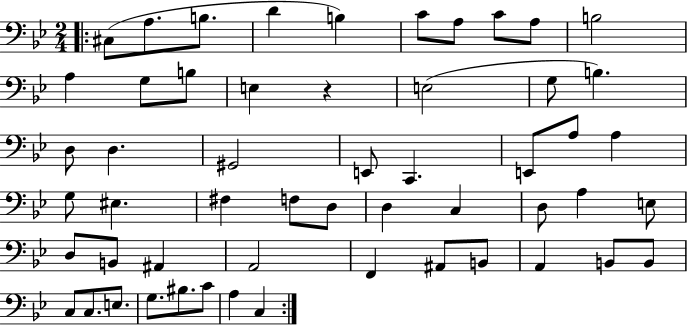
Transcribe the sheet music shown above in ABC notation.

X:1
T:
M:2/4
L:1/8
K:Bb clef=bass
|: (^C, A,3/2 =B,3/2 | D2 =B,2) | C A, C A, | =B,4 |
A,2 G, =B, | =E,2 z2 | (=E,4 | G, =B,3) |
D, D,3 | ^G,,4 | =E,, C,,3 | =E,, A, A,2 |
G, ^E,3 | ^F,2 =F, D, | D,2 C,2 | D, A,2 =E, |
D, =B,, ^A,,2 | A,,4 | F,,2 ^A,, =B,, | A,,2 =B,, =B,, |
C, C,3/2 =E,3/2 | G,3/2 ^B,3/2 C | A,2 C,2 :|